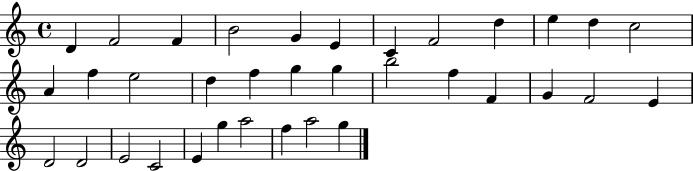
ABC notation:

X:1
T:
M:C
L:1/8
K:C
D2 F4 F2 | B4 G2 E2 | C2 F4 d2 | e2 d2 c4 |
A2 f2 e4 | d2 f2 g2 g2 | b4 f2 F2 | G2 F4 E2 |
D4 D4 | E4 C4 | E2 g2 a4 | f2 a4 g2 |]